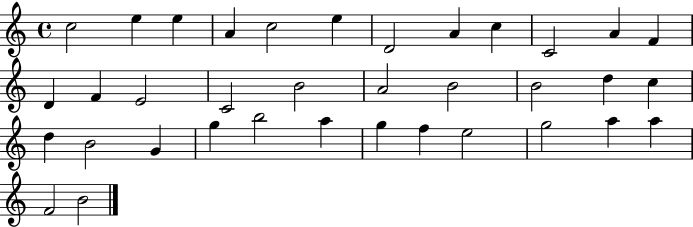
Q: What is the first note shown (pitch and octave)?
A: C5